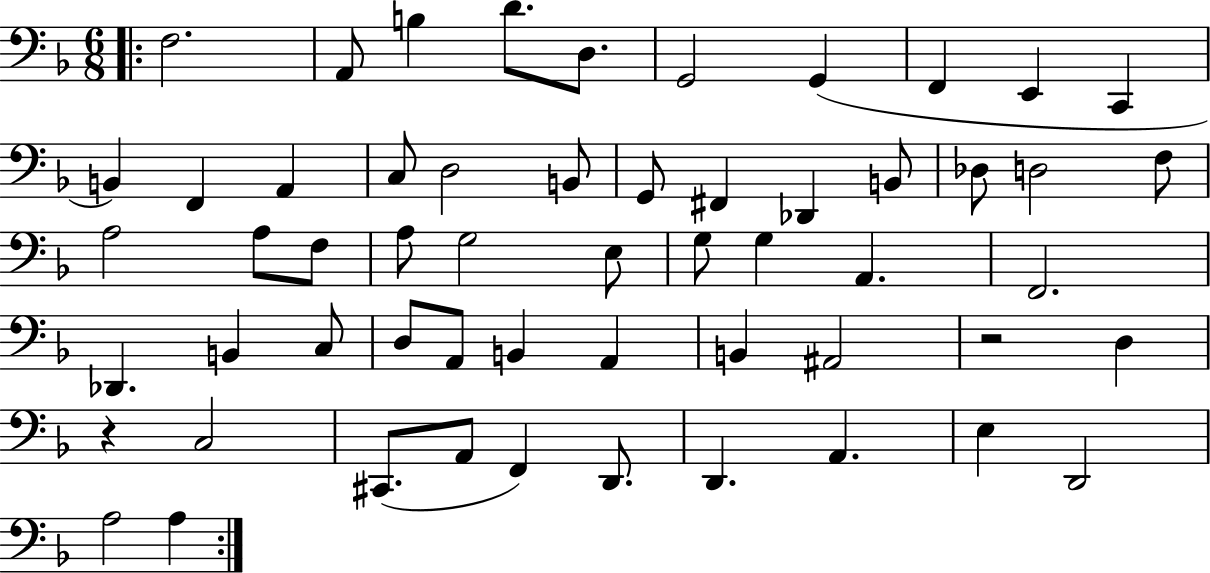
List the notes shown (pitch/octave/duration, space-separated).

F3/h. A2/e B3/q D4/e. D3/e. G2/h G2/q F2/q E2/q C2/q B2/q F2/q A2/q C3/e D3/h B2/e G2/e F#2/q Db2/q B2/e Db3/e D3/h F3/e A3/h A3/e F3/e A3/e G3/h E3/e G3/e G3/q A2/q. F2/h. Db2/q. B2/q C3/e D3/e A2/e B2/q A2/q B2/q A#2/h R/h D3/q R/q C3/h C#2/e. A2/e F2/q D2/e. D2/q. A2/q. E3/q D2/h A3/h A3/q